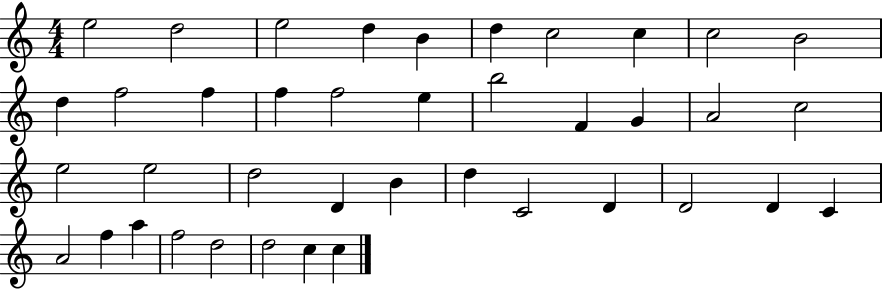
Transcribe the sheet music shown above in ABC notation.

X:1
T:
M:4/4
L:1/8
K:C
e4 d4 | e4 d2 B2 | d2 c4 c2 | c4 B4 |
d2 f4 f2 | f2 f4 e2 | b4 F2 G2 | A4 c4 |
e4 e4 | d4 D2 B2 | d2 C4 D2 | D4 D2 C2 |
A4 f2 a2 | f4 d4 | d4 c2 c2 |]